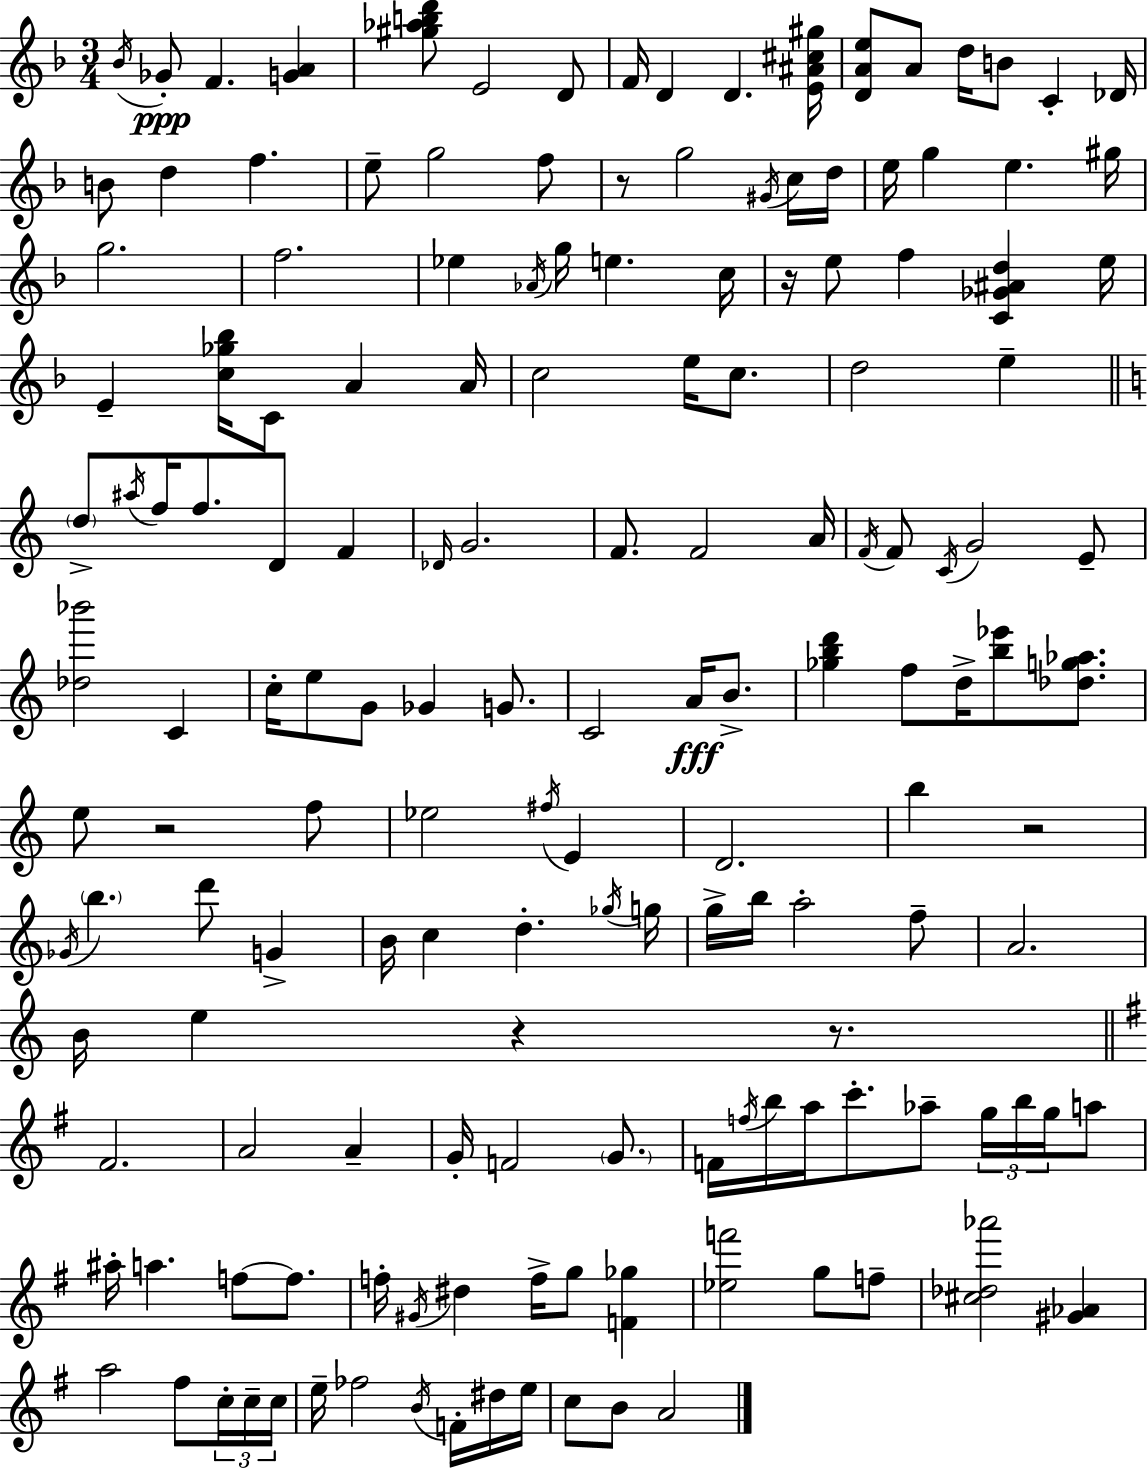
X:1
T:
M:3/4
L:1/8
K:Dm
{/B/2} !ppp!._G F3 [=GA]2 | [^g_a=bd'] E4 D | F/2 D2 D3 [E^A^c^g]/2 | [DAe] A d/2 =B .C2 _D/2 |
=B d2 f3 | !tenuto!e g4 f | z g4 {/^G/2} c/2 d/2 | e/2 g2 e3 ^g/2 |
g6 | f6 | _e2 {/_A/2} g/2 =e3 c/2 | z/2 e f2 [C_G^Ad]2 e/2 |
!tenuto!E2 [c_gb]/2 C A2 A/2 | c4 e/2 c3/2 | d4 !tenuto!e2 ||
K:C
!accent!d {/^a/2} f/2 f3/2 D F2 | {_D/2} G6 | F3/2 F4 A/2 | {/F/2} F {/C/2} G4 !tenuto!E |
[_d_b']4 C2 | .c/2 e G _G2 =G3/2 | C4 !fff!A/2 !accent!B3/2 | [_gbd']2 f !accent!d/2 [b_e'] [_d=g_a]3/2 |
e z4 f | _e4 {/^f/2} =E2 | D6 | b2 z4 |
{/_G/2} b3 d' !accent!=G2 | B/2 c2 .d3 {/_g/2} =g/2 | !accent!g/2 b/2 .a4 !tenuto!f | A6 |
B/2 e2 z2 z3/2 ||
K:Em
F6 | A4 !tenuto!A2 | .G/2 =F4 G3/2 | =F/2 {/=f/2} b/2 a/2 .c'3/2 !tenuto!_a (3g/2 b/2 g/2 =a |
.^a/2 =a3 =f- =f3/2 | .=f/2 {/^G/2} ^d2 !accent!=f/2 =g [=F_g]2 | [_e=f']4 g !tenuto!=f | [^c_d_a']4 [^G_A]2 |
a4 f (3.c/2 !tenuto!c/2 c/2 | !tenuto!e/2 _f4 {/B/2} .=F/2 ^d/2 e/2 | c B A4 |]